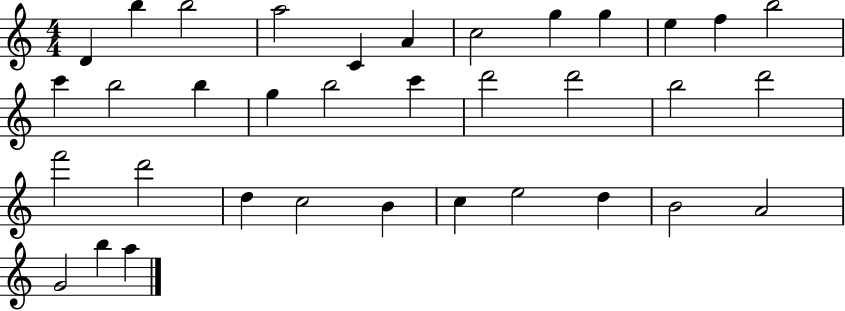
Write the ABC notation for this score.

X:1
T:
M:4/4
L:1/8
K:C
D2 b2 b4 | a4 C2 A2 | c4 g2 g2 | e2 f2 b4 |
c'2 b4 b2 | g2 b4 c'2 | d'4 d'4 | b4 d'4 |
f'4 d'4 | d2 c4 B2 | c2 e4 d2 | B4 A4 |
G4 b2 a2 |]